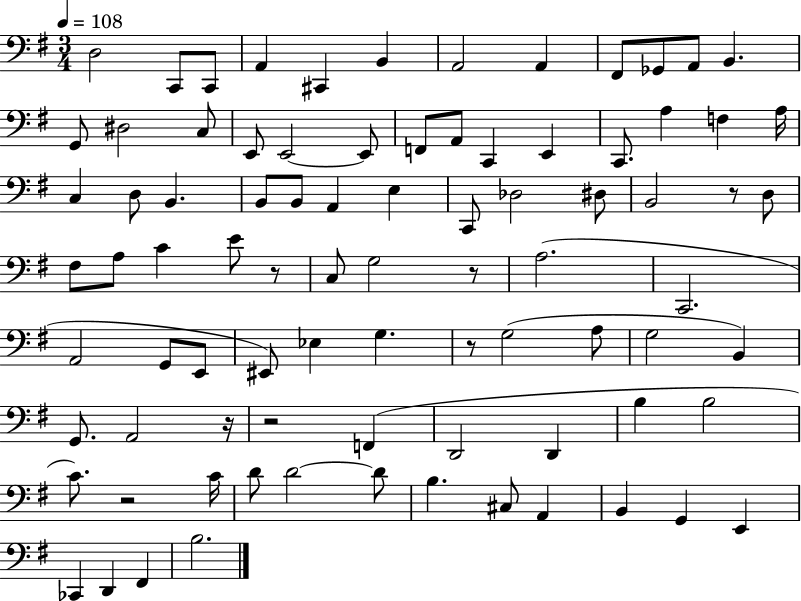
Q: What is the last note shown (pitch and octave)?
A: B3